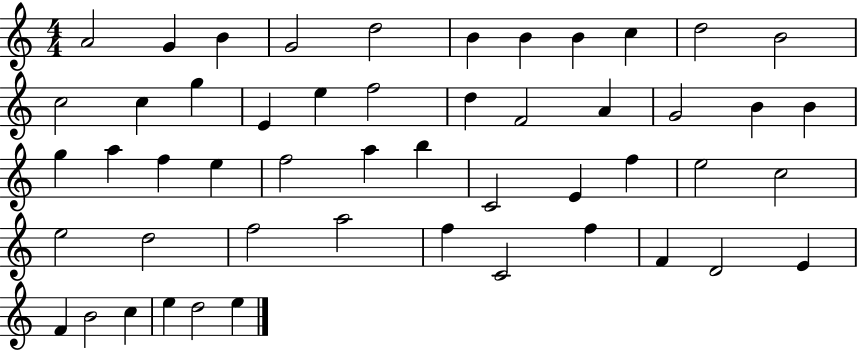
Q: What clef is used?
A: treble